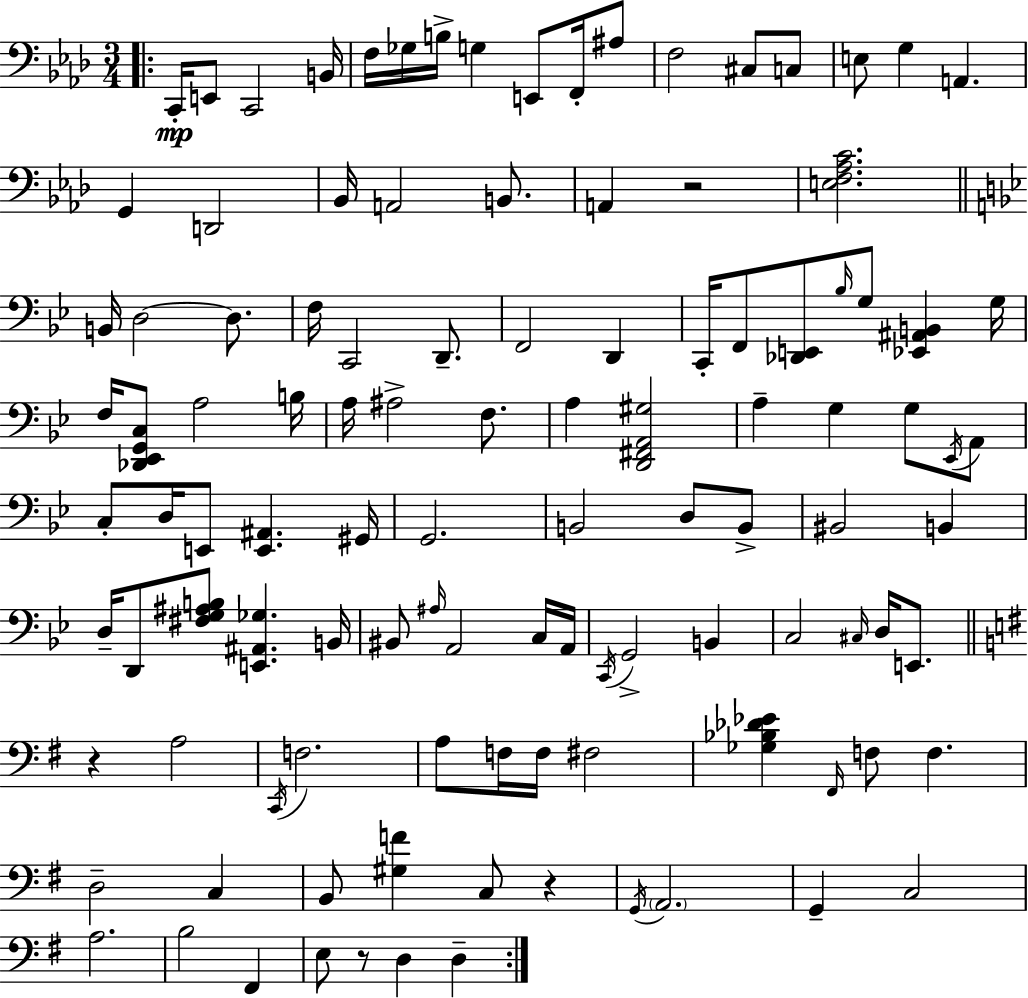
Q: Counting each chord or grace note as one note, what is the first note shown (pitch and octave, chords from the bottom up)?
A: C2